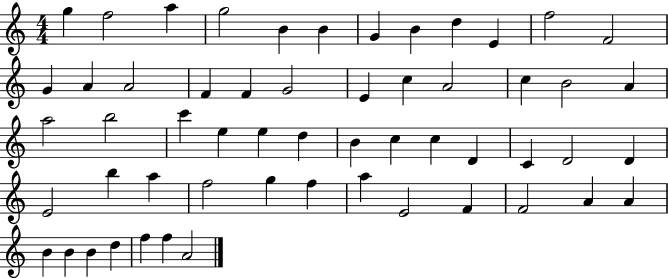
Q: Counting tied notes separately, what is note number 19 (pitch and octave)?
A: E4